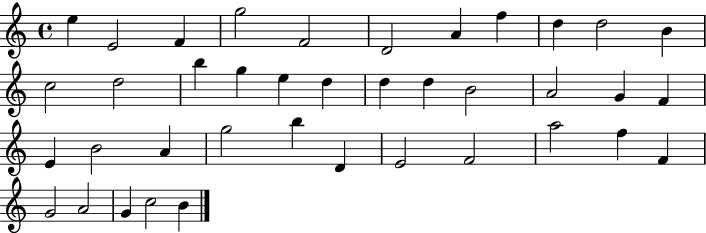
{
  \clef treble
  \time 4/4
  \defaultTimeSignature
  \key c \major
  e''4 e'2 f'4 | g''2 f'2 | d'2 a'4 f''4 | d''4 d''2 b'4 | \break c''2 d''2 | b''4 g''4 e''4 d''4 | d''4 d''4 b'2 | a'2 g'4 f'4 | \break e'4 b'2 a'4 | g''2 b''4 d'4 | e'2 f'2 | a''2 f''4 f'4 | \break g'2 a'2 | g'4 c''2 b'4 | \bar "|."
}